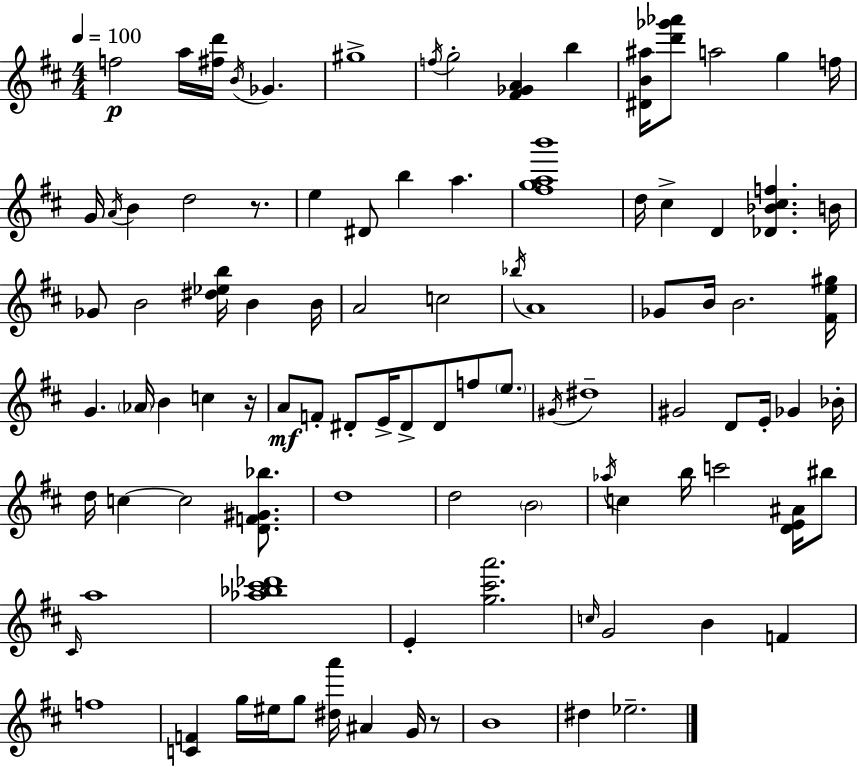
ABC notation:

X:1
T:
M:4/4
L:1/8
Q:1/4=100
K:D
!p!=f4 a/2 [^fd']/2 {/B/2} _G3 | !accent!^g8 | {/=f/2} .g4 [^F_GA]2 b2 | [^DB^a]/2 [=d'_g'_a'] =a4 =g2 =f/2 |
G/2 {/A/2} B2 d4 z3/2 | e2 ^D b2 a3 | [fgab']8 | d/2 !accent!c2 D2 [_D_Bc=f]3 =B/2 |
_G B4 [^d_eb]/2 B2 B/2 | A4 =c4 | {/_b/2} A8 | _G B/2 B6 [Fe^g]/2 |
G3 _A/2 B2 =c2 z/2 | !mf!A .=F .^D !accent!E/2 !accent!^D ^D =f e3/2 | {/^G/2} !tenuto!^d8 | ^G4 D .E/2 _G2 ._B/2 |
d/2 =c2- =c4 [D=F^G_b]3/2 | d8 | d4 B4 | {/_a/2} =c2 b/2 =c'4 [DE^A]/2 ^b |
{C/2} a8 | [_a_bc'_d']8 | .E2 [gc'a']6 | {=c/2} G4 B2 =F2 |
=f8 | [=C=F]2 g/2 ^e/2 g [^da']/2 ^A2 G/2 z | B8 | ^d2 !tenuto!_e6 |]